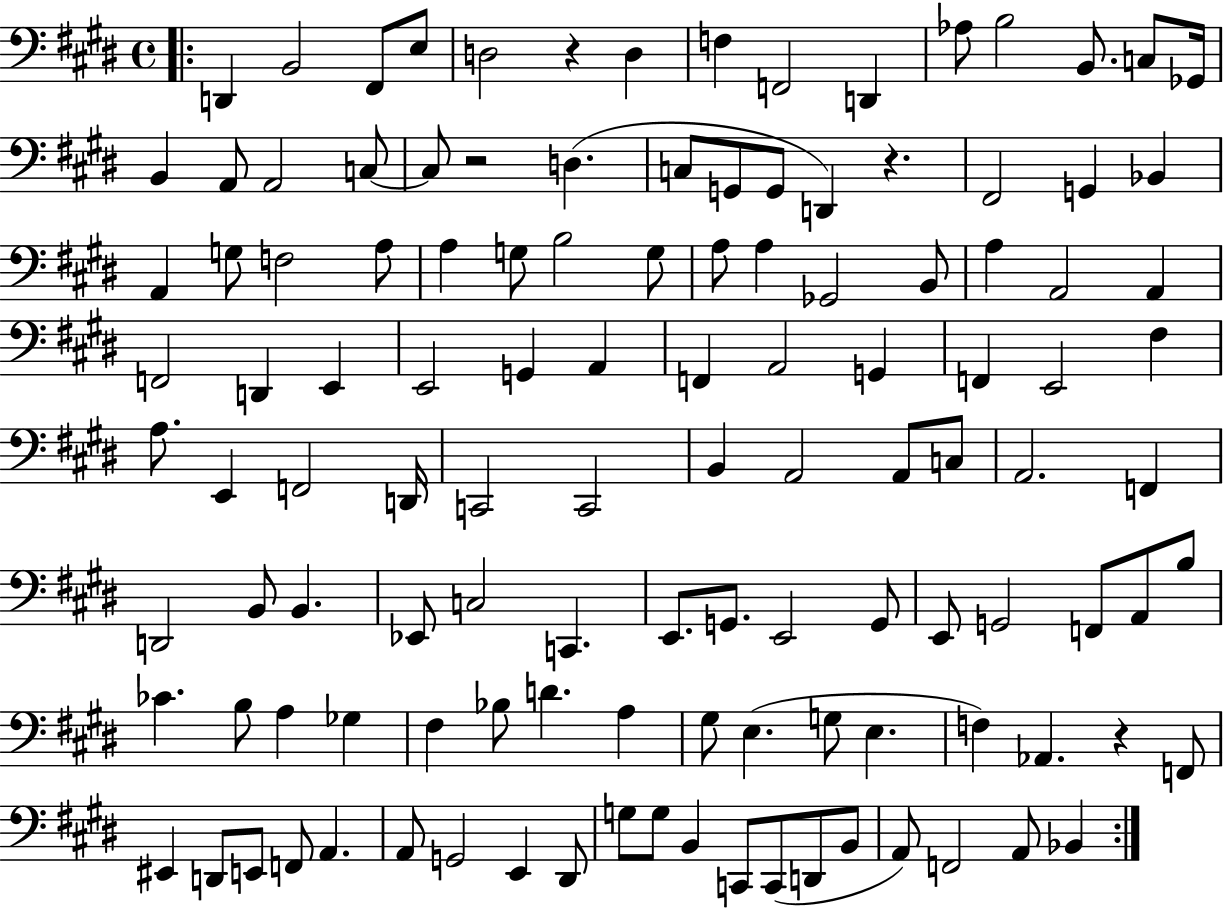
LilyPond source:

{
  \clef bass
  \time 4/4
  \defaultTimeSignature
  \key e \major
  \repeat volta 2 { \bar ".|:" d,4 b,2 fis,8 e8 | d2 r4 d4 | f4 f,2 d,4 | aes8 b2 b,8. c8 ges,16 | \break b,4 a,8 a,2 c8~ | c8 r2 d4.( | c8 g,8 g,8 d,4) r4. | fis,2 g,4 bes,4 | \break a,4 g8 f2 a8 | a4 g8 b2 g8 | a8 a4 ges,2 b,8 | a4 a,2 a,4 | \break f,2 d,4 e,4 | e,2 g,4 a,4 | f,4 a,2 g,4 | f,4 e,2 fis4 | \break a8. e,4 f,2 d,16 | c,2 c,2 | b,4 a,2 a,8 c8 | a,2. f,4 | \break d,2 b,8 b,4. | ees,8 c2 c,4. | e,8. g,8. e,2 g,8 | e,8 g,2 f,8 a,8 b8 | \break ces'4. b8 a4 ges4 | fis4 bes8 d'4. a4 | gis8 e4.( g8 e4. | f4) aes,4. r4 f,8 | \break eis,4 d,8 e,8 f,8 a,4. | a,8 g,2 e,4 dis,8 | g8 g8 b,4 c,8 c,8( d,8 b,8 | a,8) f,2 a,8 bes,4 | \break }
}